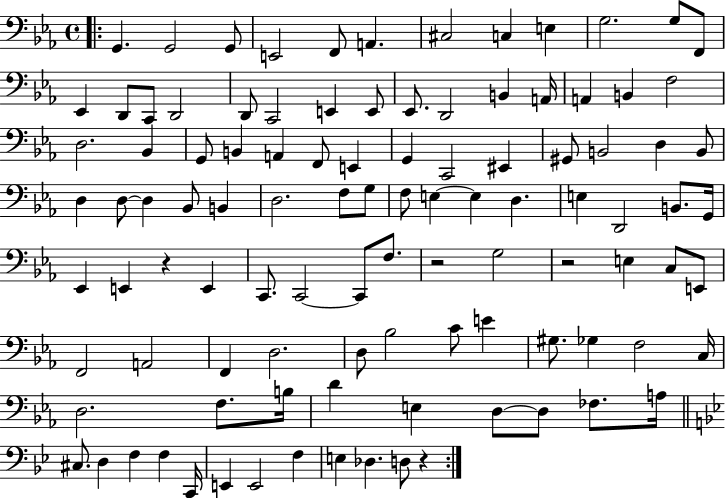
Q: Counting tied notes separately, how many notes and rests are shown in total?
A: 104